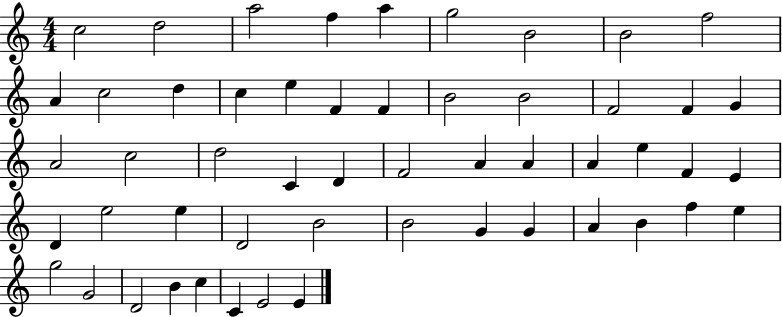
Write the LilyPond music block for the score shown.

{
  \clef treble
  \numericTimeSignature
  \time 4/4
  \key c \major
  c''2 d''2 | a''2 f''4 a''4 | g''2 b'2 | b'2 f''2 | \break a'4 c''2 d''4 | c''4 e''4 f'4 f'4 | b'2 b'2 | f'2 f'4 g'4 | \break a'2 c''2 | d''2 c'4 d'4 | f'2 a'4 a'4 | a'4 e''4 f'4 e'4 | \break d'4 e''2 e''4 | d'2 b'2 | b'2 g'4 g'4 | a'4 b'4 f''4 e''4 | \break g''2 g'2 | d'2 b'4 c''4 | c'4 e'2 e'4 | \bar "|."
}